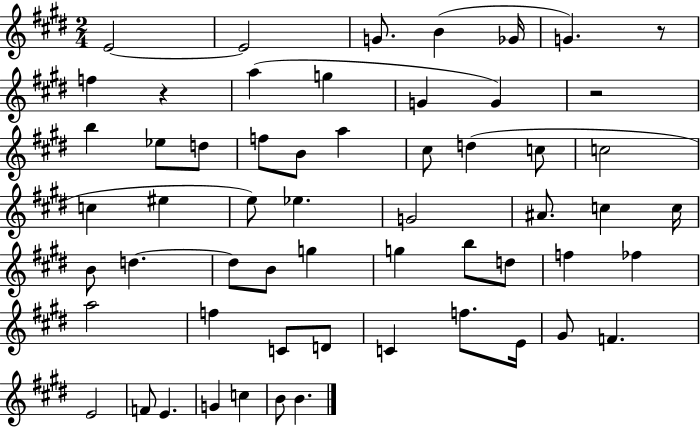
X:1
T:
M:2/4
L:1/8
K:E
E4- | E4 | =G3/2 (B2 _G/2 | =G3) z |
=f2 z2 | (a2 =g2 | =G2 =G2) | z4 |
b2 _e =d | =f B a2 | c (=d2 =c | =c4 |
=c2 ^e2 | e) _e3 | =G4 | ^A3/2 =c2 =c/2 |
B =d3- | =d B =g2 | =g2 b =d | =f2 _f2 |
a4 | =f2 =C =D | =C2 =f3/2 E/2 | G =F3 |
E4 | =F E3 | =G2 =c2 | B B3 |]